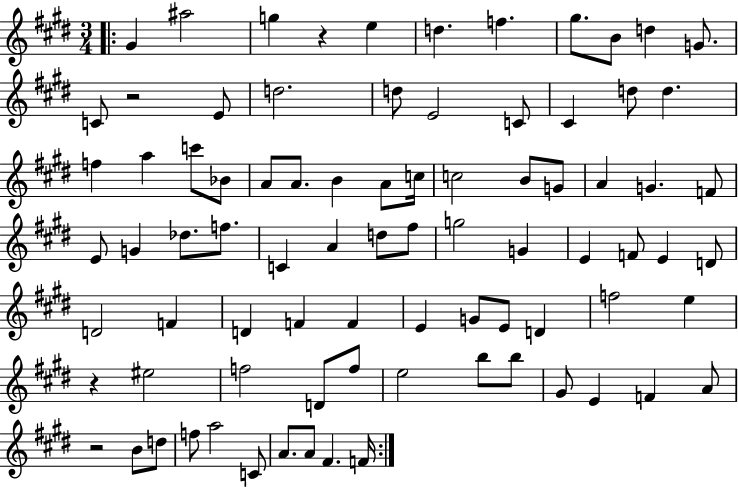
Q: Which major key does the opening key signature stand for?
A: E major